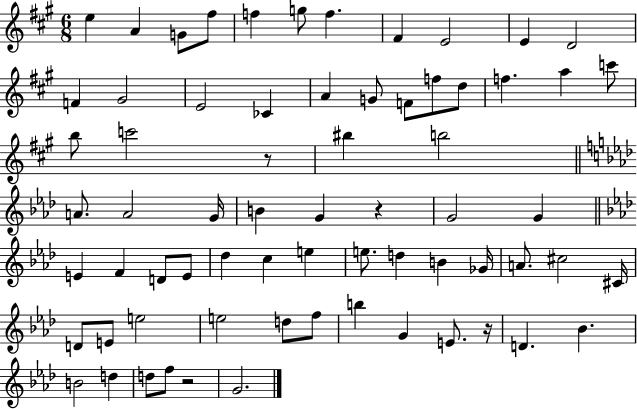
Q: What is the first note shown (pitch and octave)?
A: E5